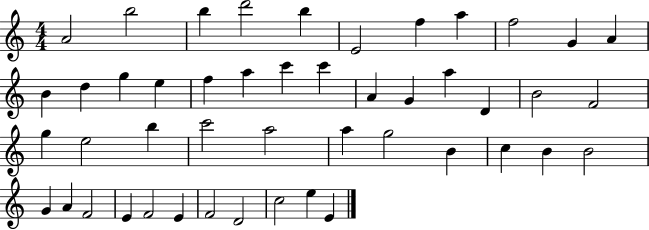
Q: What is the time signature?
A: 4/4